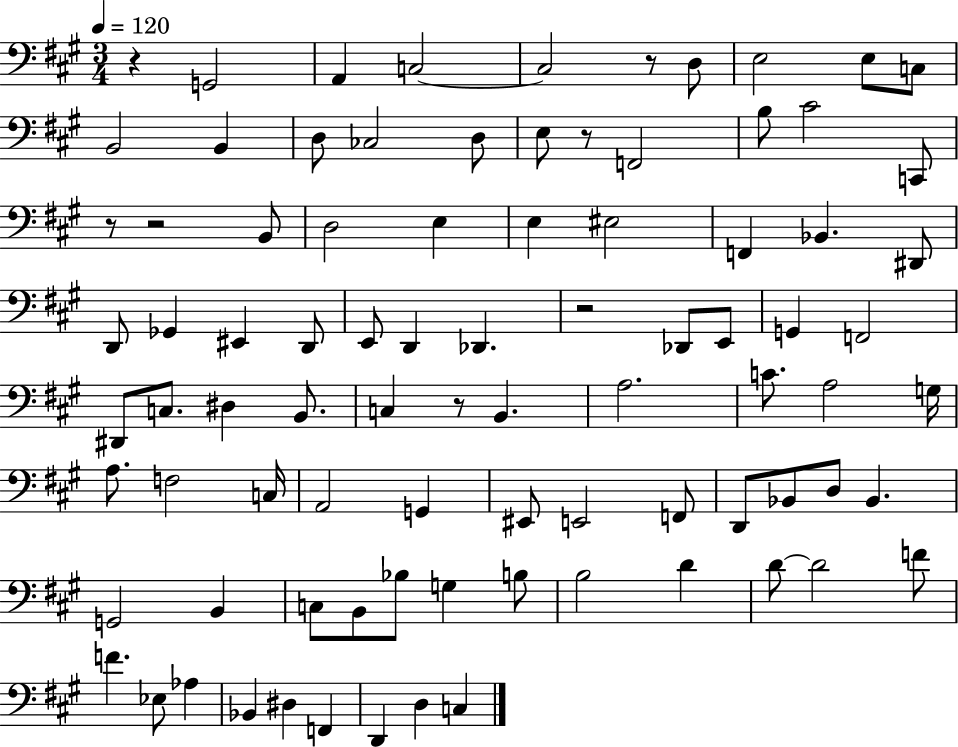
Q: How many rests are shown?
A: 7